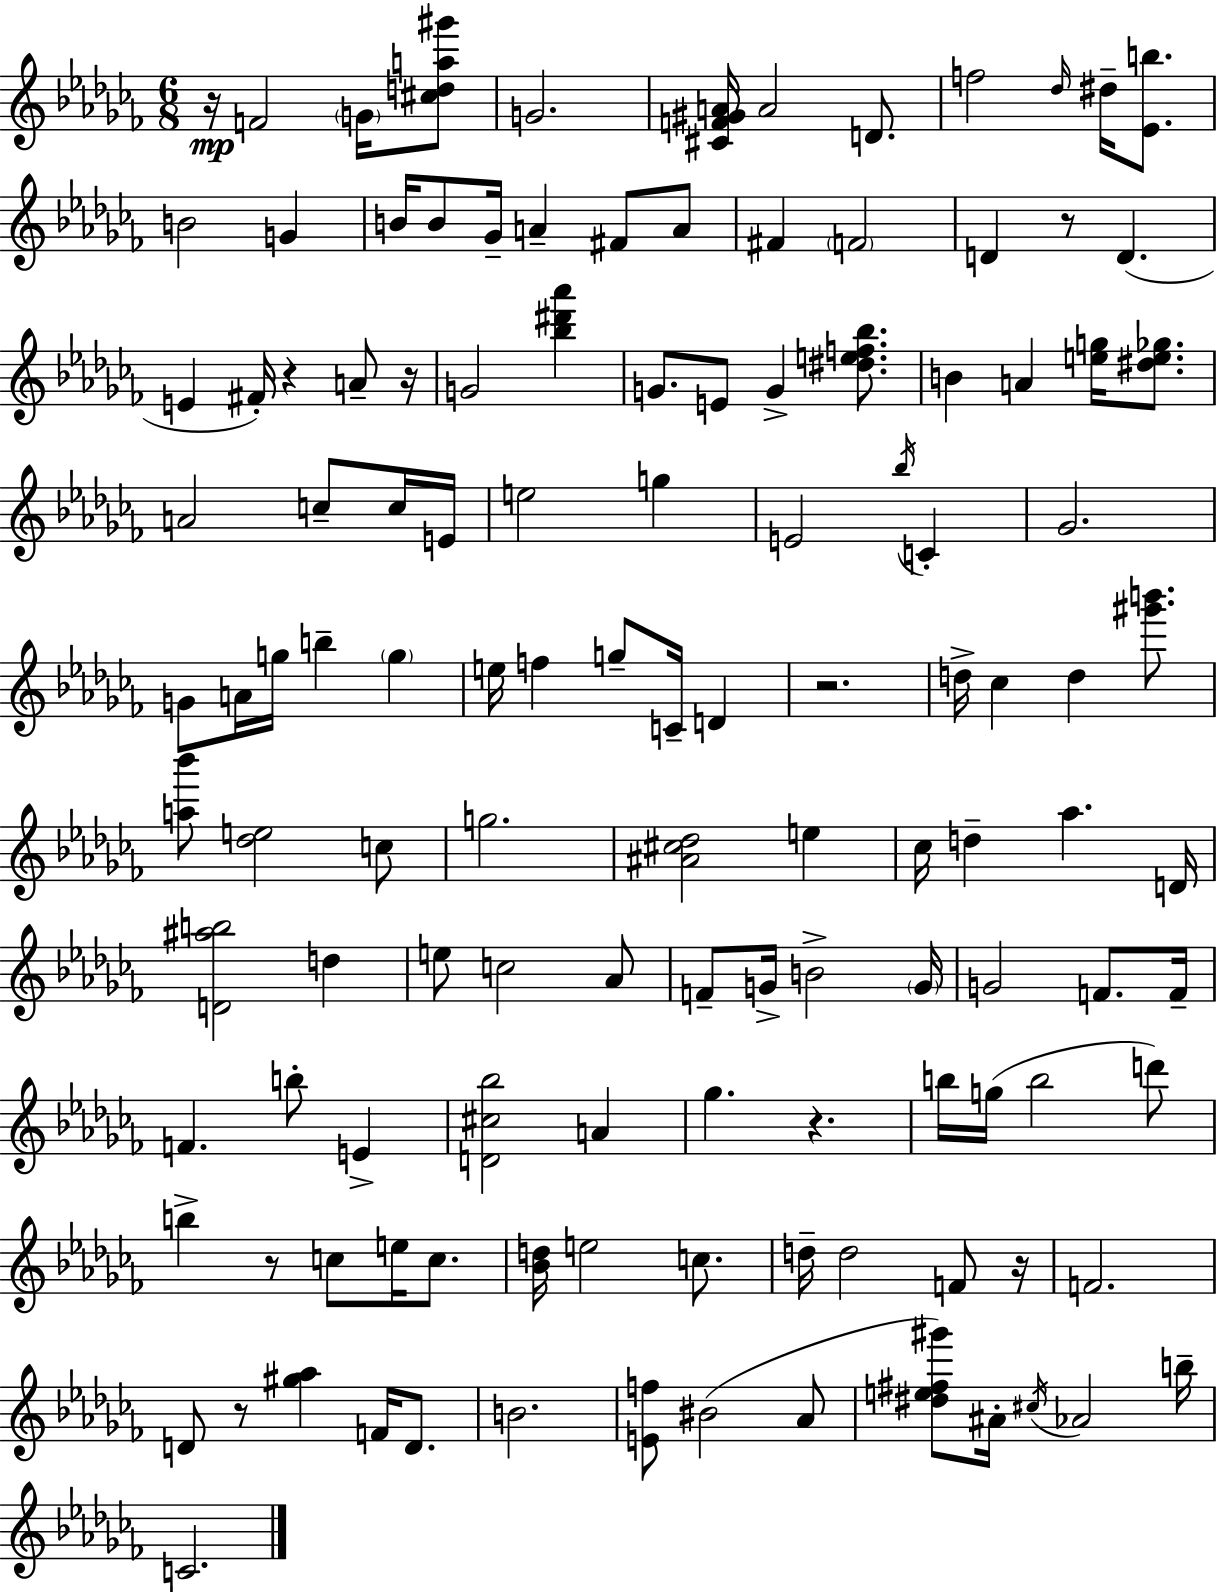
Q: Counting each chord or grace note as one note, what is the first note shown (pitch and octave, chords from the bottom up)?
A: F4